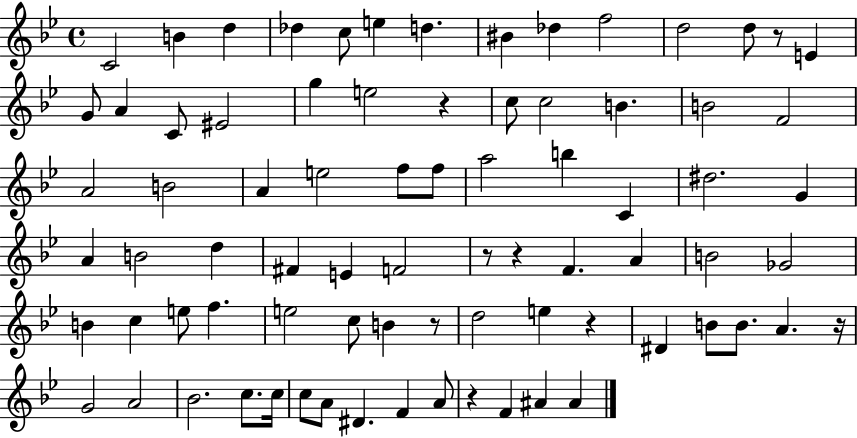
C4/h B4/q D5/q Db5/q C5/e E5/q D5/q. B#4/q Db5/q F5/h D5/h D5/e R/e E4/q G4/e A4/q C4/e E#4/h G5/q E5/h R/q C5/e C5/h B4/q. B4/h F4/h A4/h B4/h A4/q E5/h F5/e F5/e A5/h B5/q C4/q D#5/h. G4/q A4/q B4/h D5/q F#4/q E4/q F4/h R/e R/q F4/q. A4/q B4/h Gb4/h B4/q C5/q E5/e F5/q. E5/h C5/e B4/q R/e D5/h E5/q R/q D#4/q B4/e B4/e. A4/q. R/s G4/h A4/h Bb4/h. C5/e. C5/s C5/e A4/e D#4/q. F4/q A4/e R/q F4/q A#4/q A#4/q